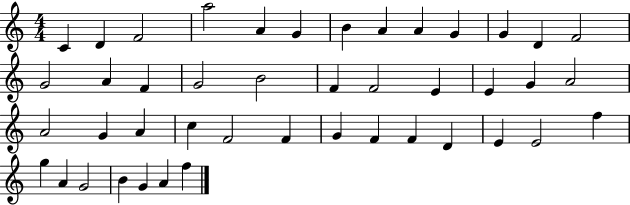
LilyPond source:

{
  \clef treble
  \numericTimeSignature
  \time 4/4
  \key c \major
  c'4 d'4 f'2 | a''2 a'4 g'4 | b'4 a'4 a'4 g'4 | g'4 d'4 f'2 | \break g'2 a'4 f'4 | g'2 b'2 | f'4 f'2 e'4 | e'4 g'4 a'2 | \break a'2 g'4 a'4 | c''4 f'2 f'4 | g'4 f'4 f'4 d'4 | e'4 e'2 f''4 | \break g''4 a'4 g'2 | b'4 g'4 a'4 f''4 | \bar "|."
}